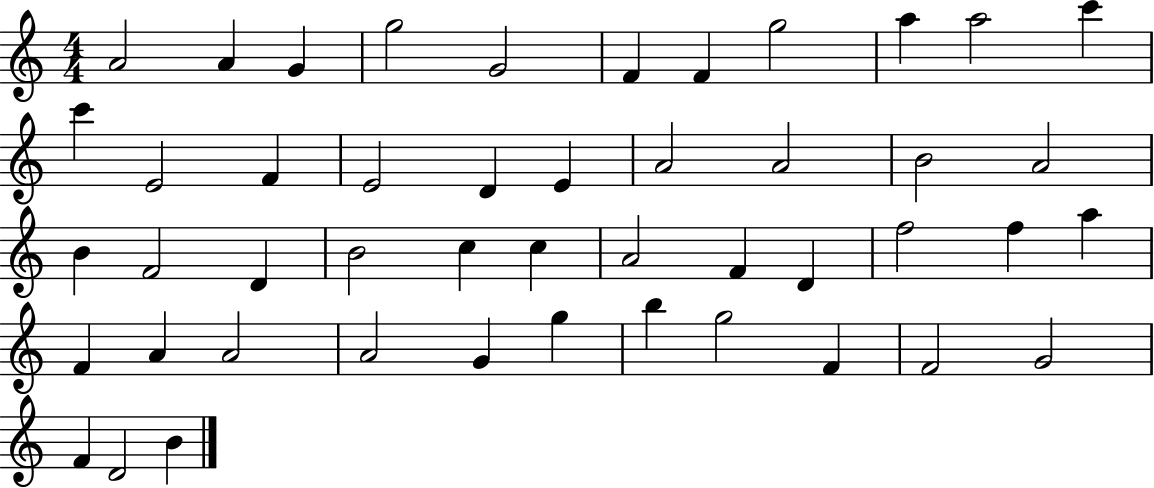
{
  \clef treble
  \numericTimeSignature
  \time 4/4
  \key c \major
  a'2 a'4 g'4 | g''2 g'2 | f'4 f'4 g''2 | a''4 a''2 c'''4 | \break c'''4 e'2 f'4 | e'2 d'4 e'4 | a'2 a'2 | b'2 a'2 | \break b'4 f'2 d'4 | b'2 c''4 c''4 | a'2 f'4 d'4 | f''2 f''4 a''4 | \break f'4 a'4 a'2 | a'2 g'4 g''4 | b''4 g''2 f'4 | f'2 g'2 | \break f'4 d'2 b'4 | \bar "|."
}